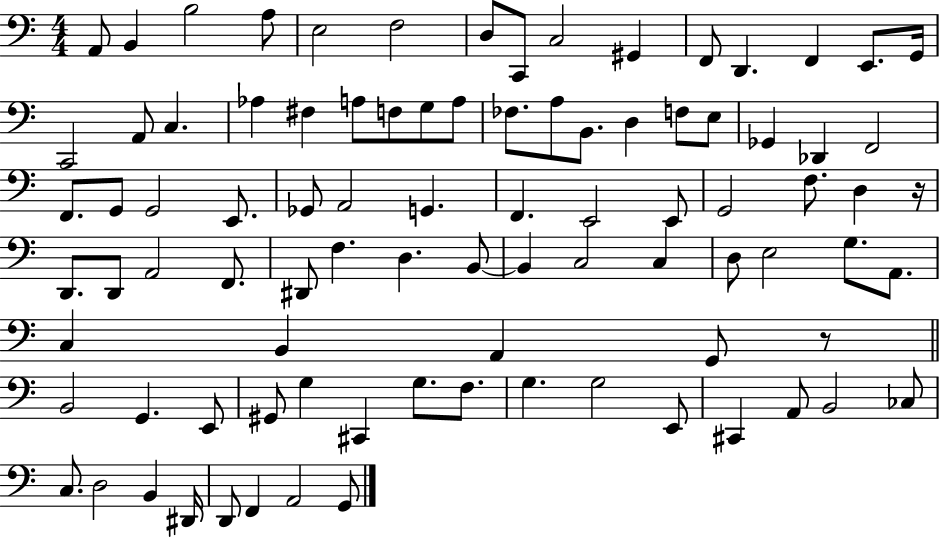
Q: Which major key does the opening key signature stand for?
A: C major